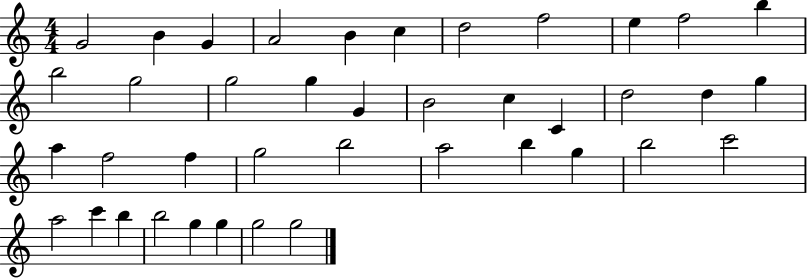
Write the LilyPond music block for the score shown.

{
  \clef treble
  \numericTimeSignature
  \time 4/4
  \key c \major
  g'2 b'4 g'4 | a'2 b'4 c''4 | d''2 f''2 | e''4 f''2 b''4 | \break b''2 g''2 | g''2 g''4 g'4 | b'2 c''4 c'4 | d''2 d''4 g''4 | \break a''4 f''2 f''4 | g''2 b''2 | a''2 b''4 g''4 | b''2 c'''2 | \break a''2 c'''4 b''4 | b''2 g''4 g''4 | g''2 g''2 | \bar "|."
}